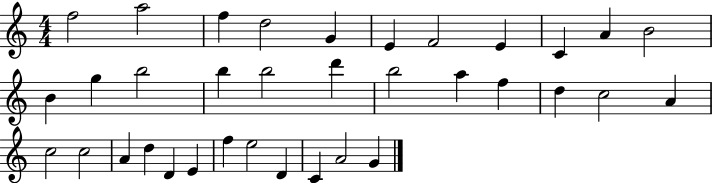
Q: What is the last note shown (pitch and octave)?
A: G4